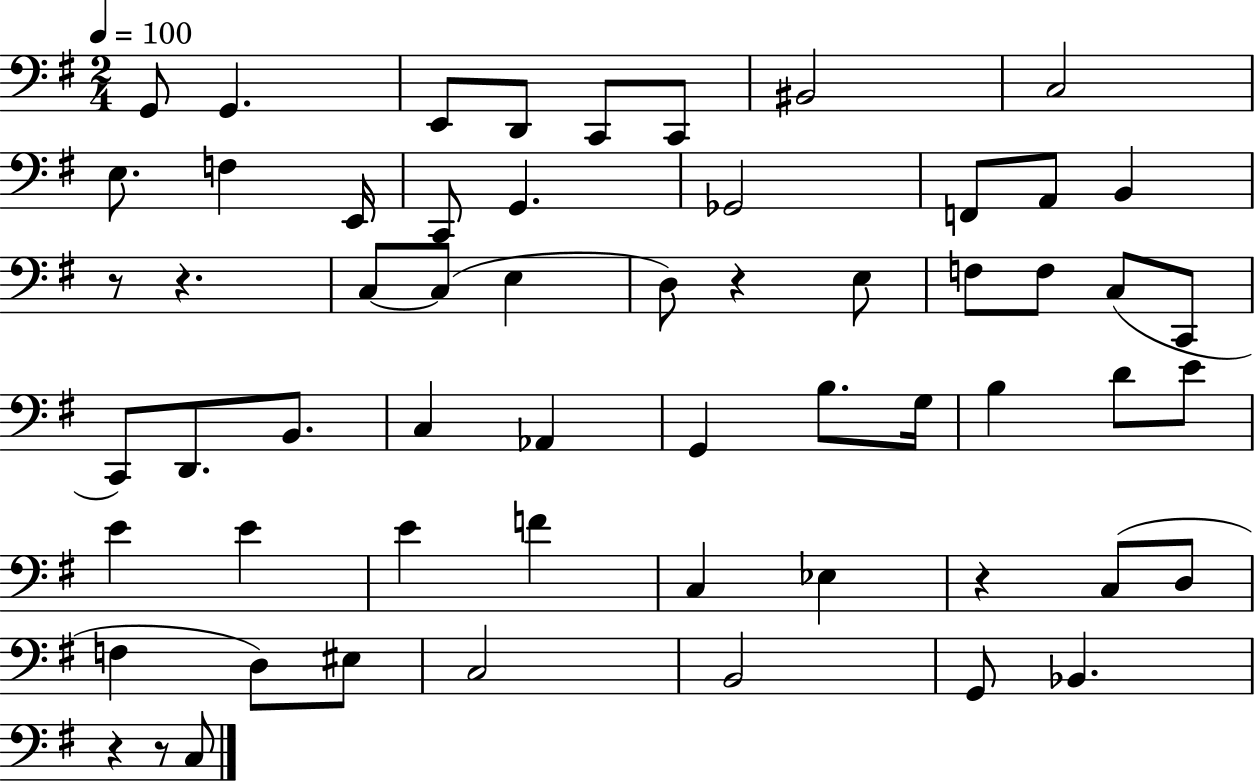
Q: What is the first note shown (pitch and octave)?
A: G2